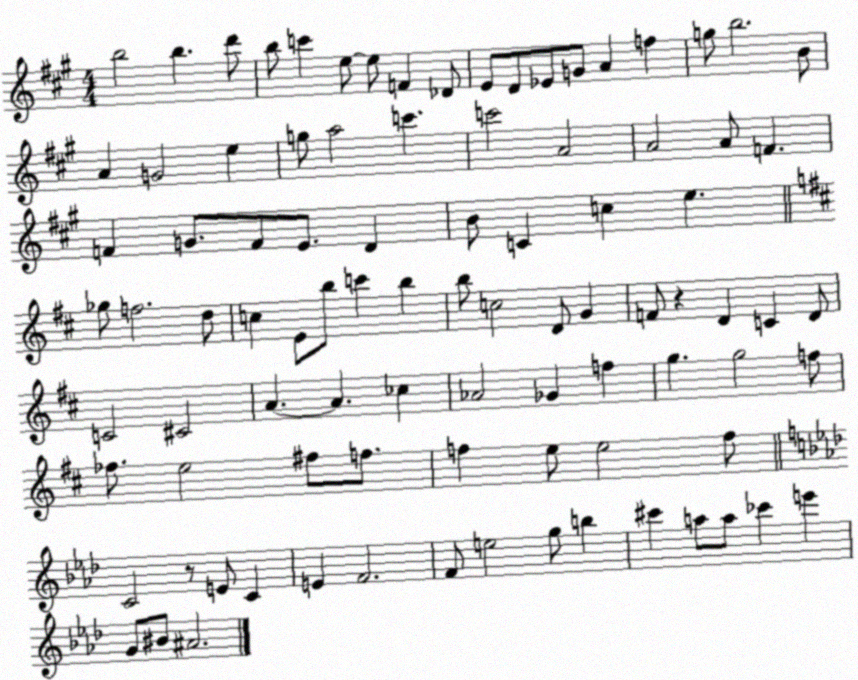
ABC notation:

X:1
T:
M:4/4
L:1/8
K:A
b4 b3 d' | b =c'2 e- e =F2 _D | E D _E =G A2 =f2 | =g b6 B |
A2 =G4 e2 | =g a4 =c'3 | =c'4 A4 | A4 A =F3 |
=F2 =G3/2 =F E3/2 D2 | B =C2 =c2 e3 ||
K:D
_g =f6 d | =c2 E b =c'2 b2 | b =c4 D G2 | =F z2 D2 =C2 D |
=C4 ^C4 | A3- A3 _c2 | _A4 _G2 =f2 | g3 g4 =f |
_f3/2 e4 ^f =f3/2 | =f2 e e4 =f ||
K:Ab
C4 z =E C2 | =E2 F6 | F =e4 g =b2 | ^c'2 =a =a _c'2 =e'2 |
G ^B ^A6 |]